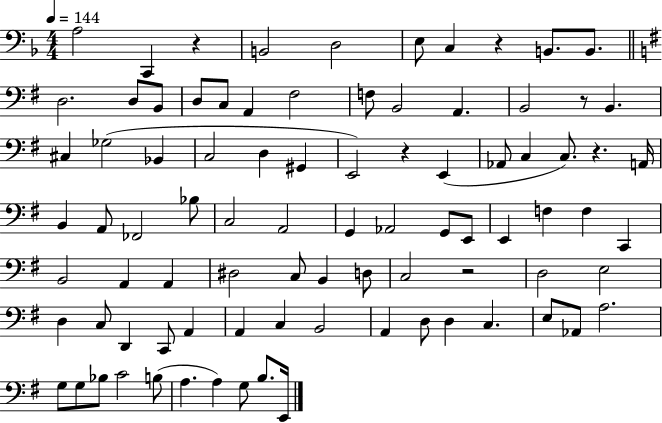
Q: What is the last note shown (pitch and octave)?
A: E2